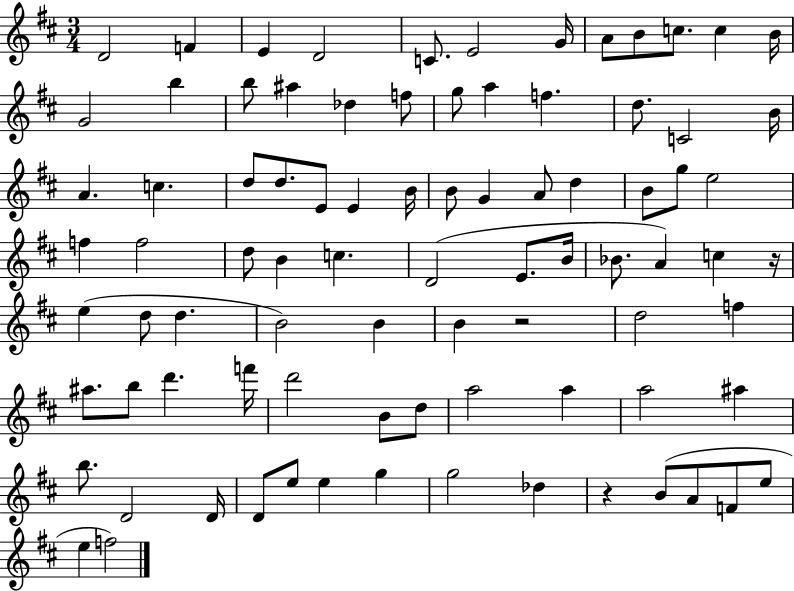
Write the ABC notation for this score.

X:1
T:
M:3/4
L:1/8
K:D
D4 =F2 | E2 D4 | =C3/2 E4 G/2 | A B =c3/2 =c2 B/2 |
G4 b2 | b ^a2 _d2 =f | g a2 =f3 | d3/2 =C4 B/2 |
A3 =c3 | d d3/2 E E2 B/2 | B G2 A d2 | B g e4 |
=f2 =f4 | d B2 =c3 | (D4 E3/2 B/2 | _B3/2 A2) =c2 z/2 |
(e2 d d3 | B4) B2 | B2 z4 | d4 =f2 |
^a3/2 b d'3 =f'/2 | d'4 B d | a4 a2 | a4 ^a2 |
b3/2 D4 D/2 | D e e2 g2 | g4 _d2 | z2 (B A =F e |
e2 =f4) |]